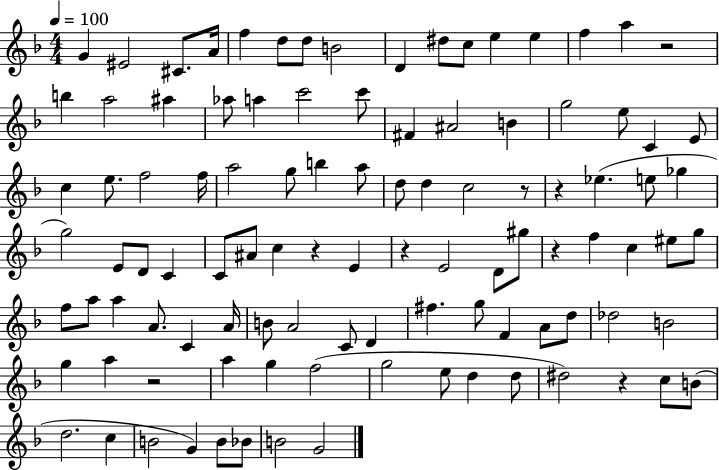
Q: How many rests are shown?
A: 8